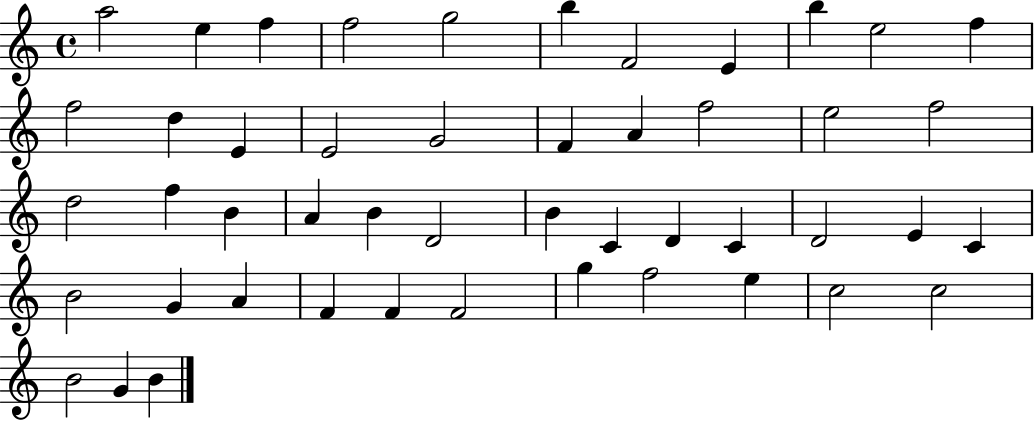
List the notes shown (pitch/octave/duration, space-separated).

A5/h E5/q F5/q F5/h G5/h B5/q F4/h E4/q B5/q E5/h F5/q F5/h D5/q E4/q E4/h G4/h F4/q A4/q F5/h E5/h F5/h D5/h F5/q B4/q A4/q B4/q D4/h B4/q C4/q D4/q C4/q D4/h E4/q C4/q B4/h G4/q A4/q F4/q F4/q F4/h G5/q F5/h E5/q C5/h C5/h B4/h G4/q B4/q